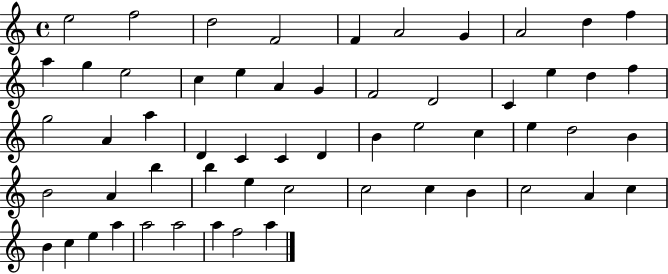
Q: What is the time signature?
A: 4/4